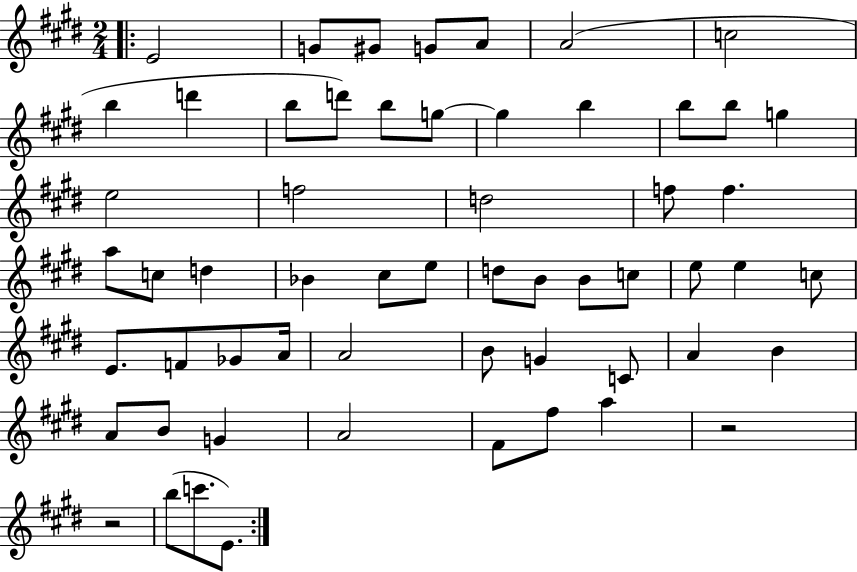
{
  \clef treble
  \numericTimeSignature
  \time 2/4
  \key e \major
  \repeat volta 2 { \bar ".|:" e'2 | g'8 gis'8 g'8 a'8 | a'2( | c''2 | \break b''4 d'''4 | b''8 d'''8) b''8 g''8~ | g''4 b''4 | b''8 b''8 g''4 | \break e''2 | f''2 | d''2 | f''8 f''4. | \break a''8 c''8 d''4 | bes'4 cis''8 e''8 | d''8 b'8 b'8 c''8 | e''8 e''4 c''8 | \break e'8. f'8 ges'8 a'16 | a'2 | b'8 g'4 c'8 | a'4 b'4 | \break a'8 b'8 g'4 | a'2 | fis'8 fis''8 a''4 | r2 | \break r2 | b''8( c'''8. e'8.) | }
}